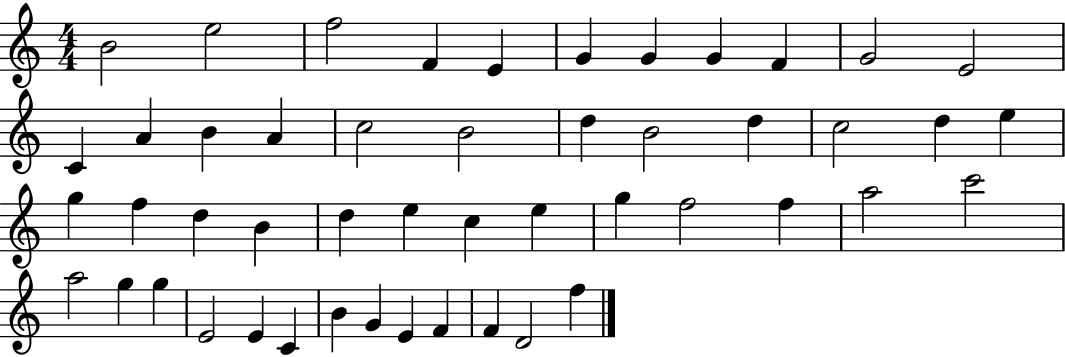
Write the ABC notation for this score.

X:1
T:
M:4/4
L:1/8
K:C
B4 e4 | f4 F2 E2 | G2 G2 G2 F2 | G4 E4 |
C2 A2 B2 A2 | c4 B4 | d2 B4 d2 | c4 d2 e2 |
g2 f2 d2 B2 | d2 e2 c2 e2 | g2 f4 f2 | a4 c'4 |
a4 g2 g2 | E4 E2 C2 | B2 G2 E2 F2 | F2 D4 f2 |]